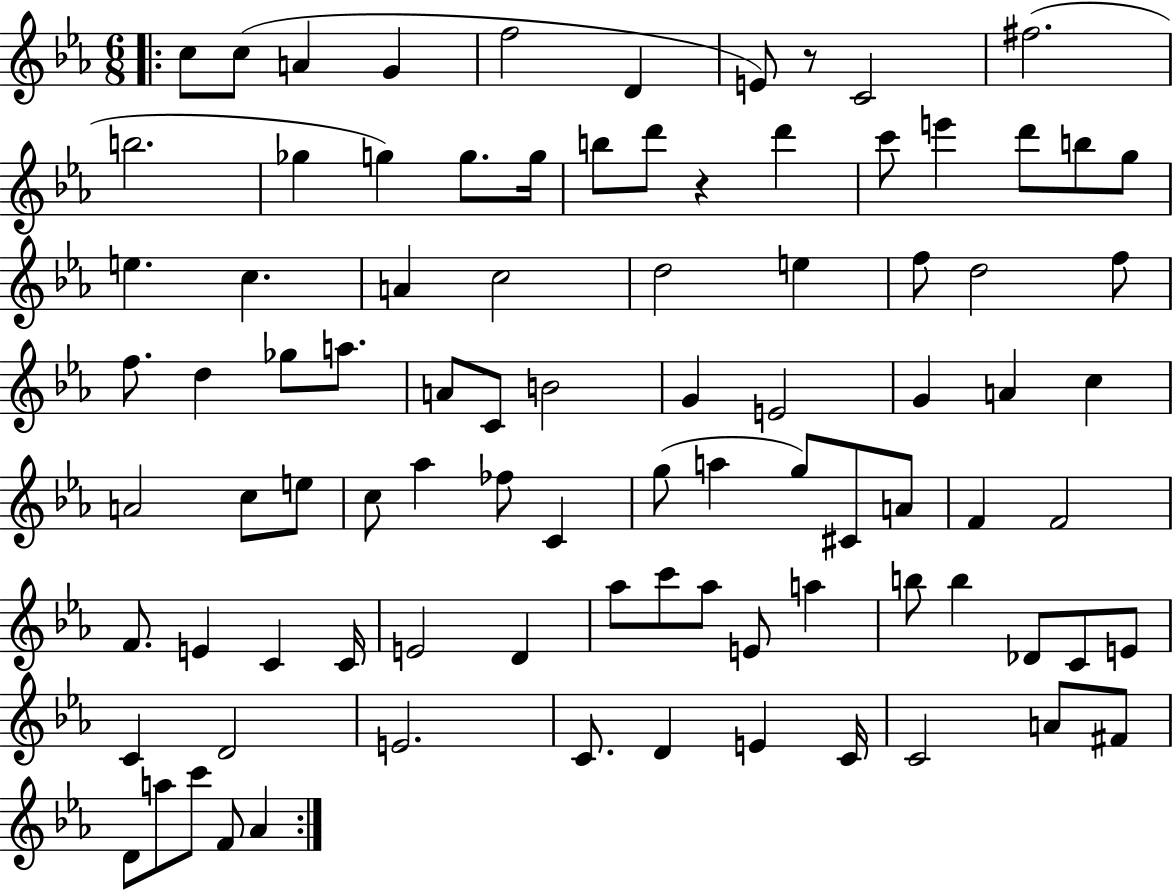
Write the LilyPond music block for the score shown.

{
  \clef treble
  \numericTimeSignature
  \time 6/8
  \key ees \major
  \repeat volta 2 { \bar ".|:" c''8 c''8( a'4 g'4 | f''2 d'4 | e'8) r8 c'2 | fis''2.( | \break b''2. | ges''4 g''4) g''8. g''16 | b''8 d'''8 r4 d'''4 | c'''8 e'''4 d'''8 b''8 g''8 | \break e''4. c''4. | a'4 c''2 | d''2 e''4 | f''8 d''2 f''8 | \break f''8. d''4 ges''8 a''8. | a'8 c'8 b'2 | g'4 e'2 | g'4 a'4 c''4 | \break a'2 c''8 e''8 | c''8 aes''4 fes''8 c'4 | g''8( a''4 g''8) cis'8 a'8 | f'4 f'2 | \break f'8. e'4 c'4 c'16 | e'2 d'4 | aes''8 c'''8 aes''8 e'8 a''4 | b''8 b''4 des'8 c'8 e'8 | \break c'4 d'2 | e'2. | c'8. d'4 e'4 c'16 | c'2 a'8 fis'8 | \break d'8 a''8 c'''8 f'8 aes'4 | }
}